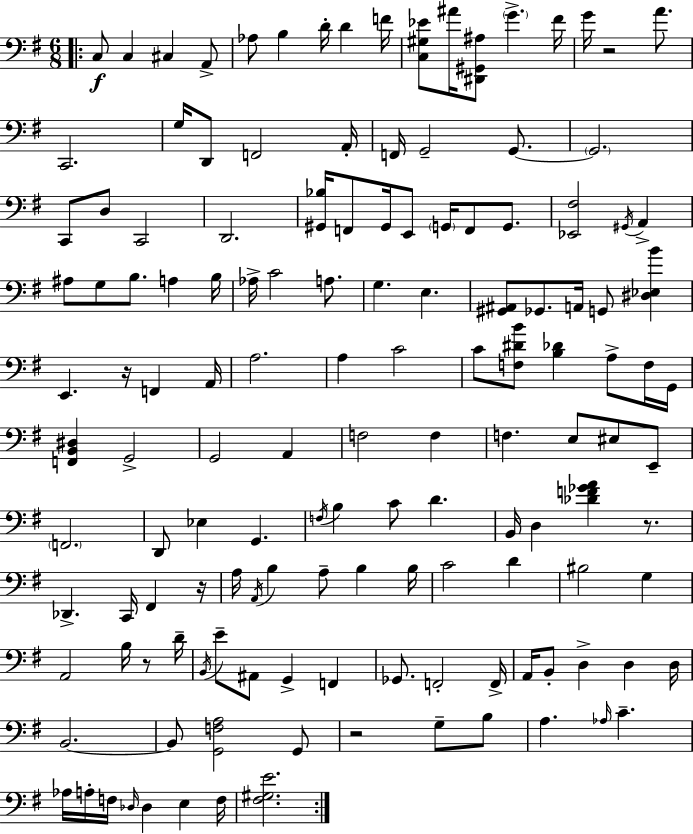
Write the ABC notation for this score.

X:1
T:
M:6/8
L:1/8
K:Em clef=bass
|: !f!C, C,2 ^C,2 !accent!A,, | _A, B,2 .D/2 D2 =F/2 | [C,^G,_E] ^A/2 [^D,,^G,,^A,] !accent!=G3 F/2 | G/2 z4 A3/2 |
C,,6 | G,/2 D,, =F,,4 .A,,/2 | =F,,/2 !tenuto!G,,4 G,,3/2- | G,,6 |
C,, D, C,,4 | D,,6 | [^G,,_B,]/2 =F,, ^G,,/2 E,, =G,,/2 =F,, =G,,3/2 | [_E,,F,]4 {/^G,,/2} !accent!A,,2 |
^A, G, B,3/2 =A,2 B,/2 | !accent!_A,/2 C4 =A,3/2 | G,3 E,3 | [^G,,^A,,] _G,,3/2 =A,,/2 =G,, [^D,_E,B]2 |
E,,3 z/2 =F,,2 A,,/2 | A,6 | A,2 C4 | C [=F,^DB] [B,_D]2 !accent!A, =F,/2 G,,/2 |
[=F,,B,,^D,]2 !accent!G,,4 | G,,4 A,,2 | =F,4 =F,2 | =F,3 E, ^E, !tenuto!=E,, |
=F,,6 | D,, _E,2 G,,3 | {/=F,/2} B,2 C D3 | B,,/2 D,2 [_D=F_GA]2 z3/2 |
!accent!_D,,3 C,,/2 F,,2 z/2 | A,/2 {/A,,/2} B,2 !tenuto!A, B,2 B,/2 | C4 D2 | ^B,4 G,2 |
A,,4 B,/2 z !tenuto!D/2 | {/B,,/2} !tenuto!E ^A,, !accent!G,,2 =F,,2 | _G,,3/2 .=F,,4 !accent!=F,,/2 | A,,/2 .B,, !accent!D,2 D,2 D,/2 |
B,,6- | B,, [G,,=F,A,]4 G,, | z4 !tenuto!G, B, | A,3 {_A,/2} !tenuto!C3 |
_A,/2 .=A,/2 =F,/2 {_D,/2} _D,2 E,2 =F,/2 | [F,^G,E]6 :|